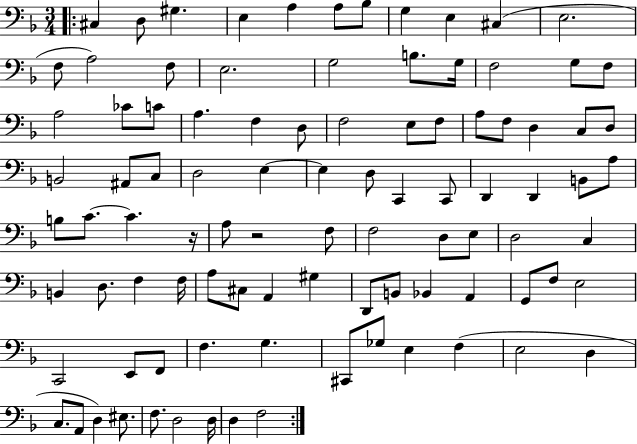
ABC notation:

X:1
T:
M:3/4
L:1/8
K:F clef=bass
|: ^C,2 D, ^G,3 | E,2 A,2 A, B, | G,2 E,2 (^C,2 | E,6 |
F, A,4) F, | E,6 | G,4 =B,3/2 G,/2 | F,4 G, F, |
A,4 _C =C | A,3 F,2 D, | F,4 E, F, | A, F, D,2 C, D, |
=B,,4 ^A,, C, | D,4 E,2- | E,2 D, C,,2 C,, | D,,2 D,,2 =B,, A, |
=B, C3/2- C3 z/2 | A, z4 F, | F,4 D, E, | D,4 C,2 |
=B,,2 D,3/2 F,2 F,/2 | A, ^C, A,,2 ^G,2 | D,, =B,, _B,,2 A,,2 | G,, F, E,4 |
C,,4 E,, F,, | F,3 G,3 | ^C,, _G, E,2 (F,2 | E,4 D,2 |
C,3/2 A,, D,2) ^E,3/2 | F,3/2 D,4 D,/2 | D,2 F,4 :|